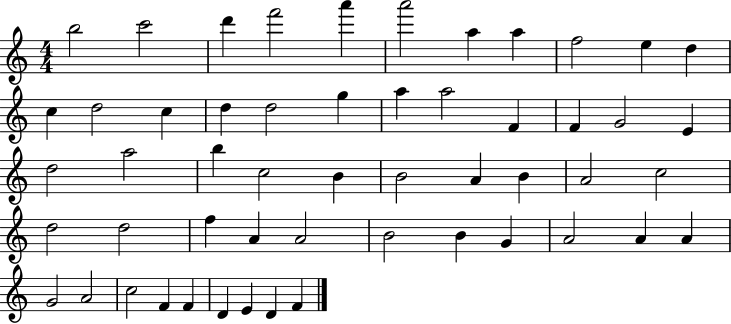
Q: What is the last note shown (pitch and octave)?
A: F4